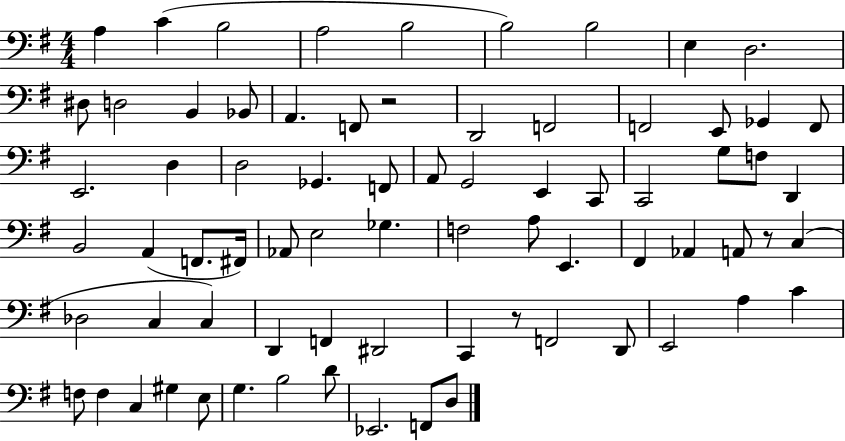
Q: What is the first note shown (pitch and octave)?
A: A3